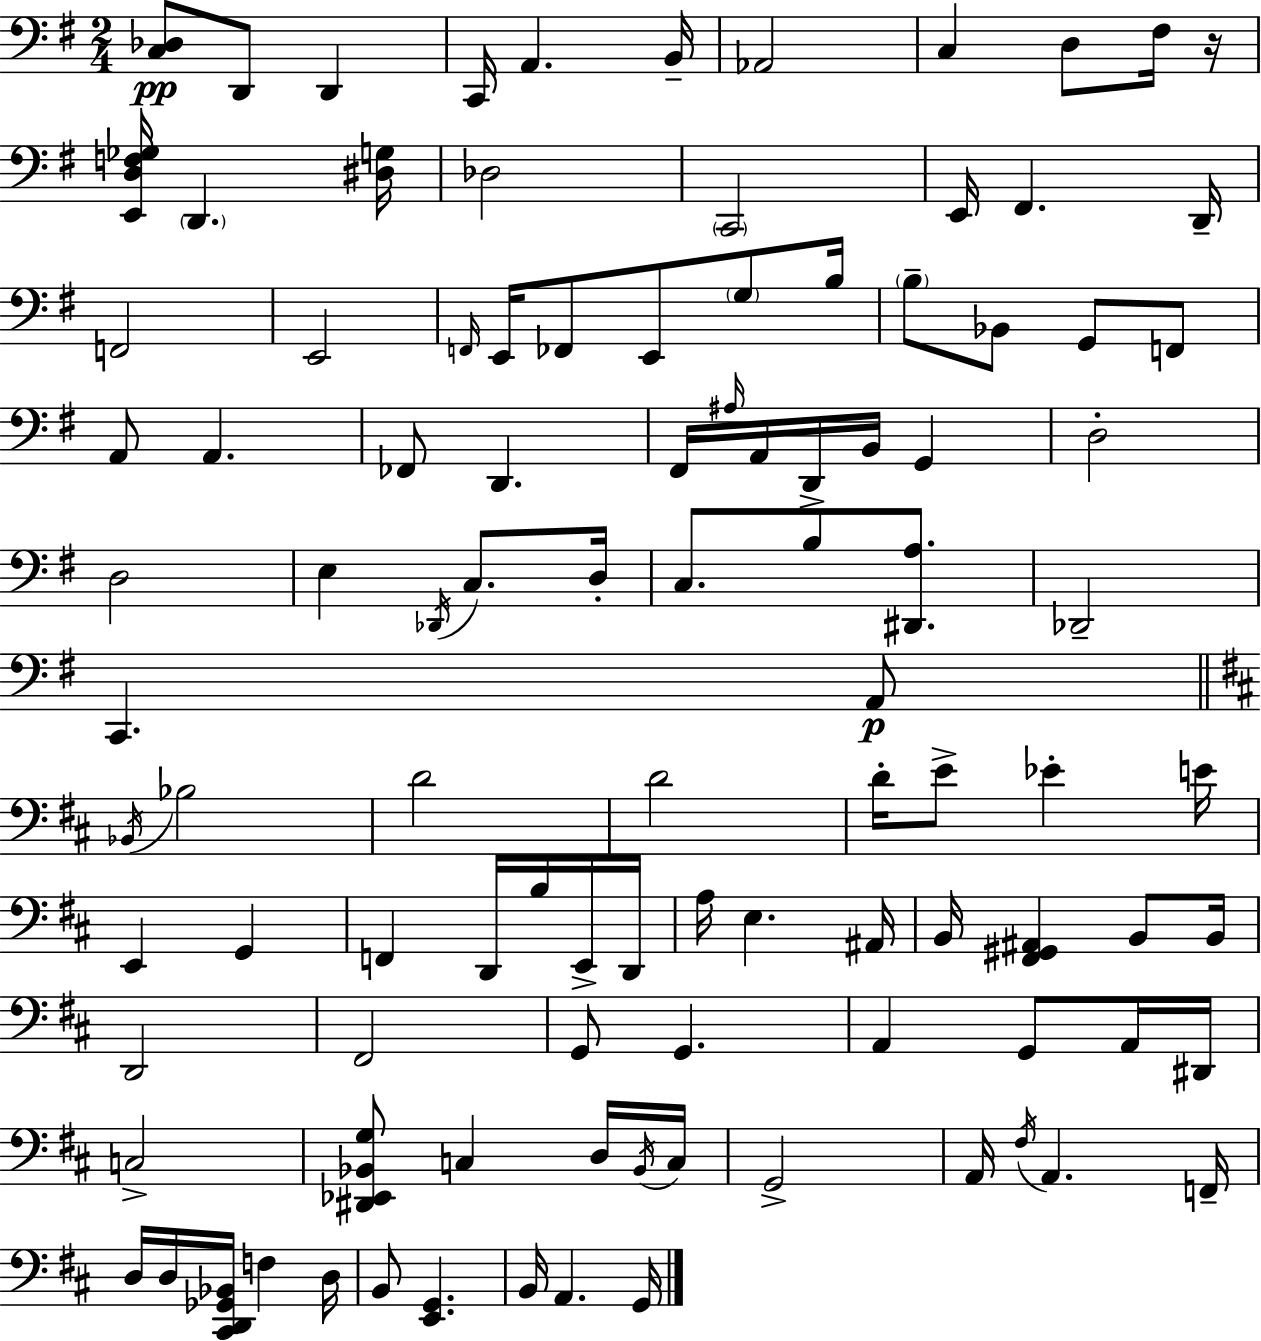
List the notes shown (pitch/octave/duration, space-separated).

[C3,Db3]/e D2/e D2/q C2/s A2/q. B2/s Ab2/h C3/q D3/e F#3/s R/s [E2,D3,F3,Gb3]/s D2/q. [D#3,G3]/s Db3/h C2/h E2/s F#2/q. D2/s F2/h E2/h {F2/s} E2/s Fb2/e E2/e G3/e B3/s B3/e Bb2/e G2/e F2/e A2/e A2/q. Fb2/e D2/q. F#2/s {A#3/s} A2/s D2/s B2/s G2/q D3/h D3/h E3/q {Db2/s} C3/e. D3/s C3/e. B3/e [D#2,A3]/e. Db2/h C2/q. A2/e {Bb2/s} Bb3/h D4/h D4/h D4/s E4/e Eb4/q E4/s E2/q G2/q F2/q D2/s B3/s E2/s D2/s A3/s E3/q. A#2/s B2/s [F#2,G#2,A#2]/q B2/e B2/s D2/h F#2/h G2/e G2/q. A2/q G2/e A2/s D#2/s C3/h [D#2,Eb2,Bb2,G3]/e C3/q D3/s {Bb2/s} C3/s G2/h A2/s {F#3/s} A2/q. F2/s D3/s D3/s [C#2,D2,Gb2,Bb2]/s F3/q D3/s B2/e [E2,G2]/q. B2/s A2/q. G2/s